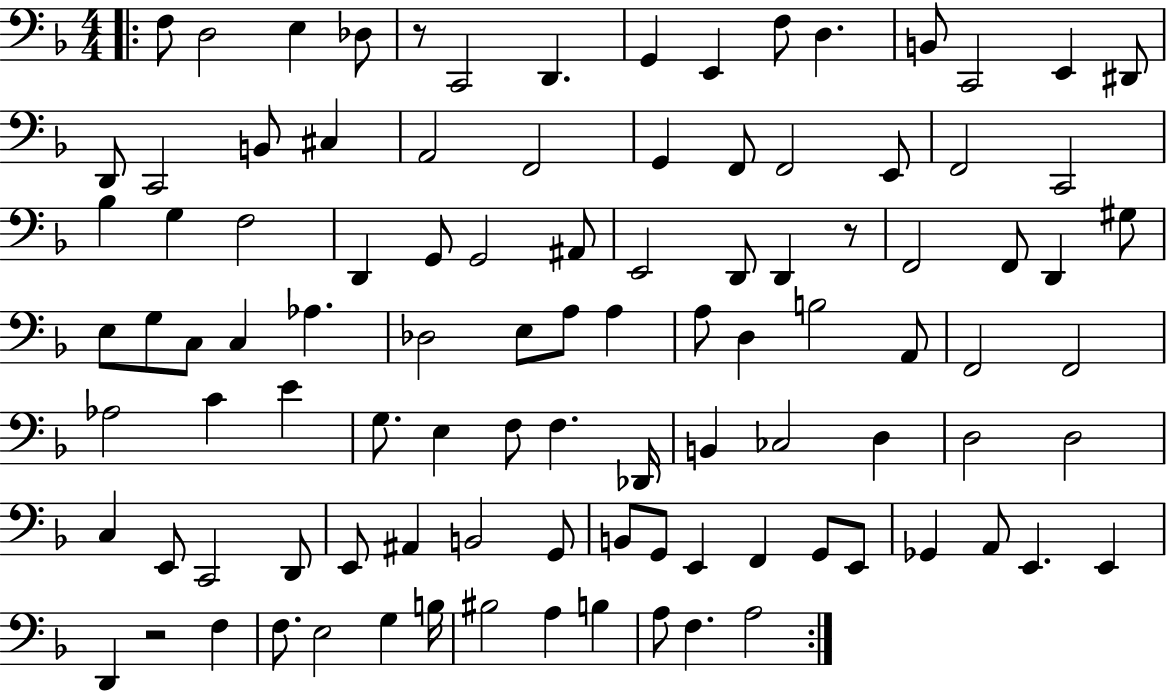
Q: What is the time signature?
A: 4/4